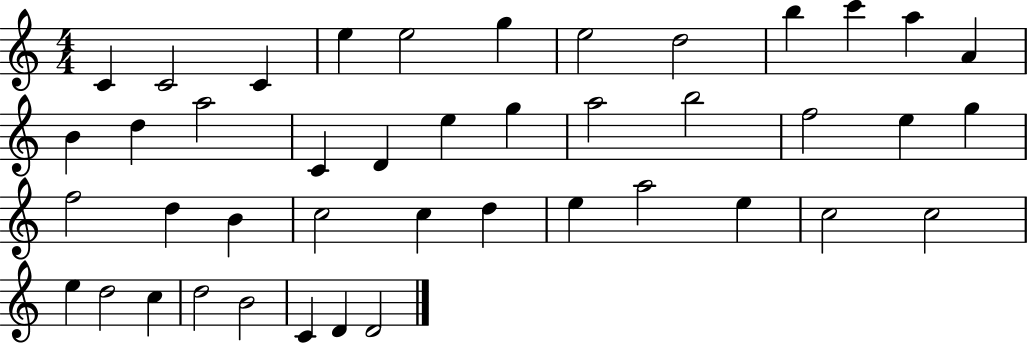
C4/q C4/h C4/q E5/q E5/h G5/q E5/h D5/h B5/q C6/q A5/q A4/q B4/q D5/q A5/h C4/q D4/q E5/q G5/q A5/h B5/h F5/h E5/q G5/q F5/h D5/q B4/q C5/h C5/q D5/q E5/q A5/h E5/q C5/h C5/h E5/q D5/h C5/q D5/h B4/h C4/q D4/q D4/h